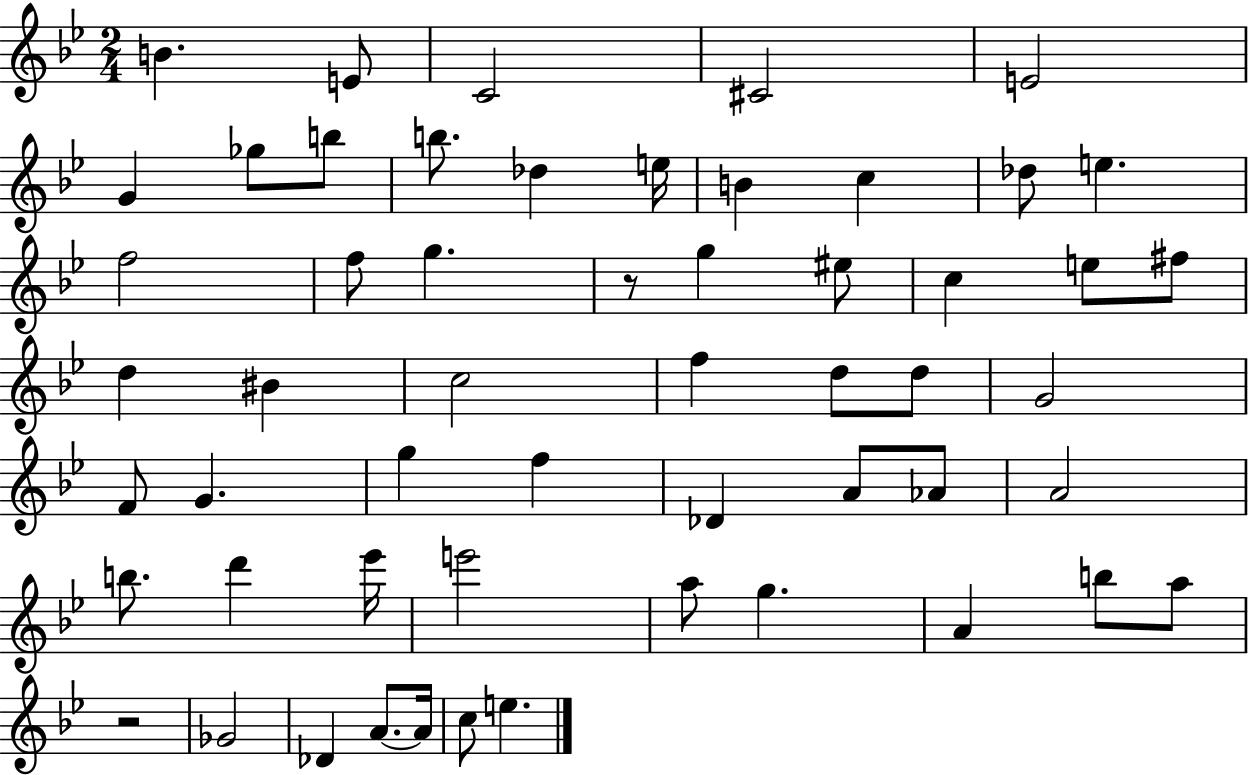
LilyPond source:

{
  \clef treble
  \numericTimeSignature
  \time 2/4
  \key bes \major
  b'4. e'8 | c'2 | cis'2 | e'2 | \break g'4 ges''8 b''8 | b''8. des''4 e''16 | b'4 c''4 | des''8 e''4. | \break f''2 | f''8 g''4. | r8 g''4 eis''8 | c''4 e''8 fis''8 | \break d''4 bis'4 | c''2 | f''4 d''8 d''8 | g'2 | \break f'8 g'4. | g''4 f''4 | des'4 a'8 aes'8 | a'2 | \break b''8. d'''4 ees'''16 | e'''2 | a''8 g''4. | a'4 b''8 a''8 | \break r2 | ges'2 | des'4 a'8.~ a'16 | c''8 e''4. | \break \bar "|."
}